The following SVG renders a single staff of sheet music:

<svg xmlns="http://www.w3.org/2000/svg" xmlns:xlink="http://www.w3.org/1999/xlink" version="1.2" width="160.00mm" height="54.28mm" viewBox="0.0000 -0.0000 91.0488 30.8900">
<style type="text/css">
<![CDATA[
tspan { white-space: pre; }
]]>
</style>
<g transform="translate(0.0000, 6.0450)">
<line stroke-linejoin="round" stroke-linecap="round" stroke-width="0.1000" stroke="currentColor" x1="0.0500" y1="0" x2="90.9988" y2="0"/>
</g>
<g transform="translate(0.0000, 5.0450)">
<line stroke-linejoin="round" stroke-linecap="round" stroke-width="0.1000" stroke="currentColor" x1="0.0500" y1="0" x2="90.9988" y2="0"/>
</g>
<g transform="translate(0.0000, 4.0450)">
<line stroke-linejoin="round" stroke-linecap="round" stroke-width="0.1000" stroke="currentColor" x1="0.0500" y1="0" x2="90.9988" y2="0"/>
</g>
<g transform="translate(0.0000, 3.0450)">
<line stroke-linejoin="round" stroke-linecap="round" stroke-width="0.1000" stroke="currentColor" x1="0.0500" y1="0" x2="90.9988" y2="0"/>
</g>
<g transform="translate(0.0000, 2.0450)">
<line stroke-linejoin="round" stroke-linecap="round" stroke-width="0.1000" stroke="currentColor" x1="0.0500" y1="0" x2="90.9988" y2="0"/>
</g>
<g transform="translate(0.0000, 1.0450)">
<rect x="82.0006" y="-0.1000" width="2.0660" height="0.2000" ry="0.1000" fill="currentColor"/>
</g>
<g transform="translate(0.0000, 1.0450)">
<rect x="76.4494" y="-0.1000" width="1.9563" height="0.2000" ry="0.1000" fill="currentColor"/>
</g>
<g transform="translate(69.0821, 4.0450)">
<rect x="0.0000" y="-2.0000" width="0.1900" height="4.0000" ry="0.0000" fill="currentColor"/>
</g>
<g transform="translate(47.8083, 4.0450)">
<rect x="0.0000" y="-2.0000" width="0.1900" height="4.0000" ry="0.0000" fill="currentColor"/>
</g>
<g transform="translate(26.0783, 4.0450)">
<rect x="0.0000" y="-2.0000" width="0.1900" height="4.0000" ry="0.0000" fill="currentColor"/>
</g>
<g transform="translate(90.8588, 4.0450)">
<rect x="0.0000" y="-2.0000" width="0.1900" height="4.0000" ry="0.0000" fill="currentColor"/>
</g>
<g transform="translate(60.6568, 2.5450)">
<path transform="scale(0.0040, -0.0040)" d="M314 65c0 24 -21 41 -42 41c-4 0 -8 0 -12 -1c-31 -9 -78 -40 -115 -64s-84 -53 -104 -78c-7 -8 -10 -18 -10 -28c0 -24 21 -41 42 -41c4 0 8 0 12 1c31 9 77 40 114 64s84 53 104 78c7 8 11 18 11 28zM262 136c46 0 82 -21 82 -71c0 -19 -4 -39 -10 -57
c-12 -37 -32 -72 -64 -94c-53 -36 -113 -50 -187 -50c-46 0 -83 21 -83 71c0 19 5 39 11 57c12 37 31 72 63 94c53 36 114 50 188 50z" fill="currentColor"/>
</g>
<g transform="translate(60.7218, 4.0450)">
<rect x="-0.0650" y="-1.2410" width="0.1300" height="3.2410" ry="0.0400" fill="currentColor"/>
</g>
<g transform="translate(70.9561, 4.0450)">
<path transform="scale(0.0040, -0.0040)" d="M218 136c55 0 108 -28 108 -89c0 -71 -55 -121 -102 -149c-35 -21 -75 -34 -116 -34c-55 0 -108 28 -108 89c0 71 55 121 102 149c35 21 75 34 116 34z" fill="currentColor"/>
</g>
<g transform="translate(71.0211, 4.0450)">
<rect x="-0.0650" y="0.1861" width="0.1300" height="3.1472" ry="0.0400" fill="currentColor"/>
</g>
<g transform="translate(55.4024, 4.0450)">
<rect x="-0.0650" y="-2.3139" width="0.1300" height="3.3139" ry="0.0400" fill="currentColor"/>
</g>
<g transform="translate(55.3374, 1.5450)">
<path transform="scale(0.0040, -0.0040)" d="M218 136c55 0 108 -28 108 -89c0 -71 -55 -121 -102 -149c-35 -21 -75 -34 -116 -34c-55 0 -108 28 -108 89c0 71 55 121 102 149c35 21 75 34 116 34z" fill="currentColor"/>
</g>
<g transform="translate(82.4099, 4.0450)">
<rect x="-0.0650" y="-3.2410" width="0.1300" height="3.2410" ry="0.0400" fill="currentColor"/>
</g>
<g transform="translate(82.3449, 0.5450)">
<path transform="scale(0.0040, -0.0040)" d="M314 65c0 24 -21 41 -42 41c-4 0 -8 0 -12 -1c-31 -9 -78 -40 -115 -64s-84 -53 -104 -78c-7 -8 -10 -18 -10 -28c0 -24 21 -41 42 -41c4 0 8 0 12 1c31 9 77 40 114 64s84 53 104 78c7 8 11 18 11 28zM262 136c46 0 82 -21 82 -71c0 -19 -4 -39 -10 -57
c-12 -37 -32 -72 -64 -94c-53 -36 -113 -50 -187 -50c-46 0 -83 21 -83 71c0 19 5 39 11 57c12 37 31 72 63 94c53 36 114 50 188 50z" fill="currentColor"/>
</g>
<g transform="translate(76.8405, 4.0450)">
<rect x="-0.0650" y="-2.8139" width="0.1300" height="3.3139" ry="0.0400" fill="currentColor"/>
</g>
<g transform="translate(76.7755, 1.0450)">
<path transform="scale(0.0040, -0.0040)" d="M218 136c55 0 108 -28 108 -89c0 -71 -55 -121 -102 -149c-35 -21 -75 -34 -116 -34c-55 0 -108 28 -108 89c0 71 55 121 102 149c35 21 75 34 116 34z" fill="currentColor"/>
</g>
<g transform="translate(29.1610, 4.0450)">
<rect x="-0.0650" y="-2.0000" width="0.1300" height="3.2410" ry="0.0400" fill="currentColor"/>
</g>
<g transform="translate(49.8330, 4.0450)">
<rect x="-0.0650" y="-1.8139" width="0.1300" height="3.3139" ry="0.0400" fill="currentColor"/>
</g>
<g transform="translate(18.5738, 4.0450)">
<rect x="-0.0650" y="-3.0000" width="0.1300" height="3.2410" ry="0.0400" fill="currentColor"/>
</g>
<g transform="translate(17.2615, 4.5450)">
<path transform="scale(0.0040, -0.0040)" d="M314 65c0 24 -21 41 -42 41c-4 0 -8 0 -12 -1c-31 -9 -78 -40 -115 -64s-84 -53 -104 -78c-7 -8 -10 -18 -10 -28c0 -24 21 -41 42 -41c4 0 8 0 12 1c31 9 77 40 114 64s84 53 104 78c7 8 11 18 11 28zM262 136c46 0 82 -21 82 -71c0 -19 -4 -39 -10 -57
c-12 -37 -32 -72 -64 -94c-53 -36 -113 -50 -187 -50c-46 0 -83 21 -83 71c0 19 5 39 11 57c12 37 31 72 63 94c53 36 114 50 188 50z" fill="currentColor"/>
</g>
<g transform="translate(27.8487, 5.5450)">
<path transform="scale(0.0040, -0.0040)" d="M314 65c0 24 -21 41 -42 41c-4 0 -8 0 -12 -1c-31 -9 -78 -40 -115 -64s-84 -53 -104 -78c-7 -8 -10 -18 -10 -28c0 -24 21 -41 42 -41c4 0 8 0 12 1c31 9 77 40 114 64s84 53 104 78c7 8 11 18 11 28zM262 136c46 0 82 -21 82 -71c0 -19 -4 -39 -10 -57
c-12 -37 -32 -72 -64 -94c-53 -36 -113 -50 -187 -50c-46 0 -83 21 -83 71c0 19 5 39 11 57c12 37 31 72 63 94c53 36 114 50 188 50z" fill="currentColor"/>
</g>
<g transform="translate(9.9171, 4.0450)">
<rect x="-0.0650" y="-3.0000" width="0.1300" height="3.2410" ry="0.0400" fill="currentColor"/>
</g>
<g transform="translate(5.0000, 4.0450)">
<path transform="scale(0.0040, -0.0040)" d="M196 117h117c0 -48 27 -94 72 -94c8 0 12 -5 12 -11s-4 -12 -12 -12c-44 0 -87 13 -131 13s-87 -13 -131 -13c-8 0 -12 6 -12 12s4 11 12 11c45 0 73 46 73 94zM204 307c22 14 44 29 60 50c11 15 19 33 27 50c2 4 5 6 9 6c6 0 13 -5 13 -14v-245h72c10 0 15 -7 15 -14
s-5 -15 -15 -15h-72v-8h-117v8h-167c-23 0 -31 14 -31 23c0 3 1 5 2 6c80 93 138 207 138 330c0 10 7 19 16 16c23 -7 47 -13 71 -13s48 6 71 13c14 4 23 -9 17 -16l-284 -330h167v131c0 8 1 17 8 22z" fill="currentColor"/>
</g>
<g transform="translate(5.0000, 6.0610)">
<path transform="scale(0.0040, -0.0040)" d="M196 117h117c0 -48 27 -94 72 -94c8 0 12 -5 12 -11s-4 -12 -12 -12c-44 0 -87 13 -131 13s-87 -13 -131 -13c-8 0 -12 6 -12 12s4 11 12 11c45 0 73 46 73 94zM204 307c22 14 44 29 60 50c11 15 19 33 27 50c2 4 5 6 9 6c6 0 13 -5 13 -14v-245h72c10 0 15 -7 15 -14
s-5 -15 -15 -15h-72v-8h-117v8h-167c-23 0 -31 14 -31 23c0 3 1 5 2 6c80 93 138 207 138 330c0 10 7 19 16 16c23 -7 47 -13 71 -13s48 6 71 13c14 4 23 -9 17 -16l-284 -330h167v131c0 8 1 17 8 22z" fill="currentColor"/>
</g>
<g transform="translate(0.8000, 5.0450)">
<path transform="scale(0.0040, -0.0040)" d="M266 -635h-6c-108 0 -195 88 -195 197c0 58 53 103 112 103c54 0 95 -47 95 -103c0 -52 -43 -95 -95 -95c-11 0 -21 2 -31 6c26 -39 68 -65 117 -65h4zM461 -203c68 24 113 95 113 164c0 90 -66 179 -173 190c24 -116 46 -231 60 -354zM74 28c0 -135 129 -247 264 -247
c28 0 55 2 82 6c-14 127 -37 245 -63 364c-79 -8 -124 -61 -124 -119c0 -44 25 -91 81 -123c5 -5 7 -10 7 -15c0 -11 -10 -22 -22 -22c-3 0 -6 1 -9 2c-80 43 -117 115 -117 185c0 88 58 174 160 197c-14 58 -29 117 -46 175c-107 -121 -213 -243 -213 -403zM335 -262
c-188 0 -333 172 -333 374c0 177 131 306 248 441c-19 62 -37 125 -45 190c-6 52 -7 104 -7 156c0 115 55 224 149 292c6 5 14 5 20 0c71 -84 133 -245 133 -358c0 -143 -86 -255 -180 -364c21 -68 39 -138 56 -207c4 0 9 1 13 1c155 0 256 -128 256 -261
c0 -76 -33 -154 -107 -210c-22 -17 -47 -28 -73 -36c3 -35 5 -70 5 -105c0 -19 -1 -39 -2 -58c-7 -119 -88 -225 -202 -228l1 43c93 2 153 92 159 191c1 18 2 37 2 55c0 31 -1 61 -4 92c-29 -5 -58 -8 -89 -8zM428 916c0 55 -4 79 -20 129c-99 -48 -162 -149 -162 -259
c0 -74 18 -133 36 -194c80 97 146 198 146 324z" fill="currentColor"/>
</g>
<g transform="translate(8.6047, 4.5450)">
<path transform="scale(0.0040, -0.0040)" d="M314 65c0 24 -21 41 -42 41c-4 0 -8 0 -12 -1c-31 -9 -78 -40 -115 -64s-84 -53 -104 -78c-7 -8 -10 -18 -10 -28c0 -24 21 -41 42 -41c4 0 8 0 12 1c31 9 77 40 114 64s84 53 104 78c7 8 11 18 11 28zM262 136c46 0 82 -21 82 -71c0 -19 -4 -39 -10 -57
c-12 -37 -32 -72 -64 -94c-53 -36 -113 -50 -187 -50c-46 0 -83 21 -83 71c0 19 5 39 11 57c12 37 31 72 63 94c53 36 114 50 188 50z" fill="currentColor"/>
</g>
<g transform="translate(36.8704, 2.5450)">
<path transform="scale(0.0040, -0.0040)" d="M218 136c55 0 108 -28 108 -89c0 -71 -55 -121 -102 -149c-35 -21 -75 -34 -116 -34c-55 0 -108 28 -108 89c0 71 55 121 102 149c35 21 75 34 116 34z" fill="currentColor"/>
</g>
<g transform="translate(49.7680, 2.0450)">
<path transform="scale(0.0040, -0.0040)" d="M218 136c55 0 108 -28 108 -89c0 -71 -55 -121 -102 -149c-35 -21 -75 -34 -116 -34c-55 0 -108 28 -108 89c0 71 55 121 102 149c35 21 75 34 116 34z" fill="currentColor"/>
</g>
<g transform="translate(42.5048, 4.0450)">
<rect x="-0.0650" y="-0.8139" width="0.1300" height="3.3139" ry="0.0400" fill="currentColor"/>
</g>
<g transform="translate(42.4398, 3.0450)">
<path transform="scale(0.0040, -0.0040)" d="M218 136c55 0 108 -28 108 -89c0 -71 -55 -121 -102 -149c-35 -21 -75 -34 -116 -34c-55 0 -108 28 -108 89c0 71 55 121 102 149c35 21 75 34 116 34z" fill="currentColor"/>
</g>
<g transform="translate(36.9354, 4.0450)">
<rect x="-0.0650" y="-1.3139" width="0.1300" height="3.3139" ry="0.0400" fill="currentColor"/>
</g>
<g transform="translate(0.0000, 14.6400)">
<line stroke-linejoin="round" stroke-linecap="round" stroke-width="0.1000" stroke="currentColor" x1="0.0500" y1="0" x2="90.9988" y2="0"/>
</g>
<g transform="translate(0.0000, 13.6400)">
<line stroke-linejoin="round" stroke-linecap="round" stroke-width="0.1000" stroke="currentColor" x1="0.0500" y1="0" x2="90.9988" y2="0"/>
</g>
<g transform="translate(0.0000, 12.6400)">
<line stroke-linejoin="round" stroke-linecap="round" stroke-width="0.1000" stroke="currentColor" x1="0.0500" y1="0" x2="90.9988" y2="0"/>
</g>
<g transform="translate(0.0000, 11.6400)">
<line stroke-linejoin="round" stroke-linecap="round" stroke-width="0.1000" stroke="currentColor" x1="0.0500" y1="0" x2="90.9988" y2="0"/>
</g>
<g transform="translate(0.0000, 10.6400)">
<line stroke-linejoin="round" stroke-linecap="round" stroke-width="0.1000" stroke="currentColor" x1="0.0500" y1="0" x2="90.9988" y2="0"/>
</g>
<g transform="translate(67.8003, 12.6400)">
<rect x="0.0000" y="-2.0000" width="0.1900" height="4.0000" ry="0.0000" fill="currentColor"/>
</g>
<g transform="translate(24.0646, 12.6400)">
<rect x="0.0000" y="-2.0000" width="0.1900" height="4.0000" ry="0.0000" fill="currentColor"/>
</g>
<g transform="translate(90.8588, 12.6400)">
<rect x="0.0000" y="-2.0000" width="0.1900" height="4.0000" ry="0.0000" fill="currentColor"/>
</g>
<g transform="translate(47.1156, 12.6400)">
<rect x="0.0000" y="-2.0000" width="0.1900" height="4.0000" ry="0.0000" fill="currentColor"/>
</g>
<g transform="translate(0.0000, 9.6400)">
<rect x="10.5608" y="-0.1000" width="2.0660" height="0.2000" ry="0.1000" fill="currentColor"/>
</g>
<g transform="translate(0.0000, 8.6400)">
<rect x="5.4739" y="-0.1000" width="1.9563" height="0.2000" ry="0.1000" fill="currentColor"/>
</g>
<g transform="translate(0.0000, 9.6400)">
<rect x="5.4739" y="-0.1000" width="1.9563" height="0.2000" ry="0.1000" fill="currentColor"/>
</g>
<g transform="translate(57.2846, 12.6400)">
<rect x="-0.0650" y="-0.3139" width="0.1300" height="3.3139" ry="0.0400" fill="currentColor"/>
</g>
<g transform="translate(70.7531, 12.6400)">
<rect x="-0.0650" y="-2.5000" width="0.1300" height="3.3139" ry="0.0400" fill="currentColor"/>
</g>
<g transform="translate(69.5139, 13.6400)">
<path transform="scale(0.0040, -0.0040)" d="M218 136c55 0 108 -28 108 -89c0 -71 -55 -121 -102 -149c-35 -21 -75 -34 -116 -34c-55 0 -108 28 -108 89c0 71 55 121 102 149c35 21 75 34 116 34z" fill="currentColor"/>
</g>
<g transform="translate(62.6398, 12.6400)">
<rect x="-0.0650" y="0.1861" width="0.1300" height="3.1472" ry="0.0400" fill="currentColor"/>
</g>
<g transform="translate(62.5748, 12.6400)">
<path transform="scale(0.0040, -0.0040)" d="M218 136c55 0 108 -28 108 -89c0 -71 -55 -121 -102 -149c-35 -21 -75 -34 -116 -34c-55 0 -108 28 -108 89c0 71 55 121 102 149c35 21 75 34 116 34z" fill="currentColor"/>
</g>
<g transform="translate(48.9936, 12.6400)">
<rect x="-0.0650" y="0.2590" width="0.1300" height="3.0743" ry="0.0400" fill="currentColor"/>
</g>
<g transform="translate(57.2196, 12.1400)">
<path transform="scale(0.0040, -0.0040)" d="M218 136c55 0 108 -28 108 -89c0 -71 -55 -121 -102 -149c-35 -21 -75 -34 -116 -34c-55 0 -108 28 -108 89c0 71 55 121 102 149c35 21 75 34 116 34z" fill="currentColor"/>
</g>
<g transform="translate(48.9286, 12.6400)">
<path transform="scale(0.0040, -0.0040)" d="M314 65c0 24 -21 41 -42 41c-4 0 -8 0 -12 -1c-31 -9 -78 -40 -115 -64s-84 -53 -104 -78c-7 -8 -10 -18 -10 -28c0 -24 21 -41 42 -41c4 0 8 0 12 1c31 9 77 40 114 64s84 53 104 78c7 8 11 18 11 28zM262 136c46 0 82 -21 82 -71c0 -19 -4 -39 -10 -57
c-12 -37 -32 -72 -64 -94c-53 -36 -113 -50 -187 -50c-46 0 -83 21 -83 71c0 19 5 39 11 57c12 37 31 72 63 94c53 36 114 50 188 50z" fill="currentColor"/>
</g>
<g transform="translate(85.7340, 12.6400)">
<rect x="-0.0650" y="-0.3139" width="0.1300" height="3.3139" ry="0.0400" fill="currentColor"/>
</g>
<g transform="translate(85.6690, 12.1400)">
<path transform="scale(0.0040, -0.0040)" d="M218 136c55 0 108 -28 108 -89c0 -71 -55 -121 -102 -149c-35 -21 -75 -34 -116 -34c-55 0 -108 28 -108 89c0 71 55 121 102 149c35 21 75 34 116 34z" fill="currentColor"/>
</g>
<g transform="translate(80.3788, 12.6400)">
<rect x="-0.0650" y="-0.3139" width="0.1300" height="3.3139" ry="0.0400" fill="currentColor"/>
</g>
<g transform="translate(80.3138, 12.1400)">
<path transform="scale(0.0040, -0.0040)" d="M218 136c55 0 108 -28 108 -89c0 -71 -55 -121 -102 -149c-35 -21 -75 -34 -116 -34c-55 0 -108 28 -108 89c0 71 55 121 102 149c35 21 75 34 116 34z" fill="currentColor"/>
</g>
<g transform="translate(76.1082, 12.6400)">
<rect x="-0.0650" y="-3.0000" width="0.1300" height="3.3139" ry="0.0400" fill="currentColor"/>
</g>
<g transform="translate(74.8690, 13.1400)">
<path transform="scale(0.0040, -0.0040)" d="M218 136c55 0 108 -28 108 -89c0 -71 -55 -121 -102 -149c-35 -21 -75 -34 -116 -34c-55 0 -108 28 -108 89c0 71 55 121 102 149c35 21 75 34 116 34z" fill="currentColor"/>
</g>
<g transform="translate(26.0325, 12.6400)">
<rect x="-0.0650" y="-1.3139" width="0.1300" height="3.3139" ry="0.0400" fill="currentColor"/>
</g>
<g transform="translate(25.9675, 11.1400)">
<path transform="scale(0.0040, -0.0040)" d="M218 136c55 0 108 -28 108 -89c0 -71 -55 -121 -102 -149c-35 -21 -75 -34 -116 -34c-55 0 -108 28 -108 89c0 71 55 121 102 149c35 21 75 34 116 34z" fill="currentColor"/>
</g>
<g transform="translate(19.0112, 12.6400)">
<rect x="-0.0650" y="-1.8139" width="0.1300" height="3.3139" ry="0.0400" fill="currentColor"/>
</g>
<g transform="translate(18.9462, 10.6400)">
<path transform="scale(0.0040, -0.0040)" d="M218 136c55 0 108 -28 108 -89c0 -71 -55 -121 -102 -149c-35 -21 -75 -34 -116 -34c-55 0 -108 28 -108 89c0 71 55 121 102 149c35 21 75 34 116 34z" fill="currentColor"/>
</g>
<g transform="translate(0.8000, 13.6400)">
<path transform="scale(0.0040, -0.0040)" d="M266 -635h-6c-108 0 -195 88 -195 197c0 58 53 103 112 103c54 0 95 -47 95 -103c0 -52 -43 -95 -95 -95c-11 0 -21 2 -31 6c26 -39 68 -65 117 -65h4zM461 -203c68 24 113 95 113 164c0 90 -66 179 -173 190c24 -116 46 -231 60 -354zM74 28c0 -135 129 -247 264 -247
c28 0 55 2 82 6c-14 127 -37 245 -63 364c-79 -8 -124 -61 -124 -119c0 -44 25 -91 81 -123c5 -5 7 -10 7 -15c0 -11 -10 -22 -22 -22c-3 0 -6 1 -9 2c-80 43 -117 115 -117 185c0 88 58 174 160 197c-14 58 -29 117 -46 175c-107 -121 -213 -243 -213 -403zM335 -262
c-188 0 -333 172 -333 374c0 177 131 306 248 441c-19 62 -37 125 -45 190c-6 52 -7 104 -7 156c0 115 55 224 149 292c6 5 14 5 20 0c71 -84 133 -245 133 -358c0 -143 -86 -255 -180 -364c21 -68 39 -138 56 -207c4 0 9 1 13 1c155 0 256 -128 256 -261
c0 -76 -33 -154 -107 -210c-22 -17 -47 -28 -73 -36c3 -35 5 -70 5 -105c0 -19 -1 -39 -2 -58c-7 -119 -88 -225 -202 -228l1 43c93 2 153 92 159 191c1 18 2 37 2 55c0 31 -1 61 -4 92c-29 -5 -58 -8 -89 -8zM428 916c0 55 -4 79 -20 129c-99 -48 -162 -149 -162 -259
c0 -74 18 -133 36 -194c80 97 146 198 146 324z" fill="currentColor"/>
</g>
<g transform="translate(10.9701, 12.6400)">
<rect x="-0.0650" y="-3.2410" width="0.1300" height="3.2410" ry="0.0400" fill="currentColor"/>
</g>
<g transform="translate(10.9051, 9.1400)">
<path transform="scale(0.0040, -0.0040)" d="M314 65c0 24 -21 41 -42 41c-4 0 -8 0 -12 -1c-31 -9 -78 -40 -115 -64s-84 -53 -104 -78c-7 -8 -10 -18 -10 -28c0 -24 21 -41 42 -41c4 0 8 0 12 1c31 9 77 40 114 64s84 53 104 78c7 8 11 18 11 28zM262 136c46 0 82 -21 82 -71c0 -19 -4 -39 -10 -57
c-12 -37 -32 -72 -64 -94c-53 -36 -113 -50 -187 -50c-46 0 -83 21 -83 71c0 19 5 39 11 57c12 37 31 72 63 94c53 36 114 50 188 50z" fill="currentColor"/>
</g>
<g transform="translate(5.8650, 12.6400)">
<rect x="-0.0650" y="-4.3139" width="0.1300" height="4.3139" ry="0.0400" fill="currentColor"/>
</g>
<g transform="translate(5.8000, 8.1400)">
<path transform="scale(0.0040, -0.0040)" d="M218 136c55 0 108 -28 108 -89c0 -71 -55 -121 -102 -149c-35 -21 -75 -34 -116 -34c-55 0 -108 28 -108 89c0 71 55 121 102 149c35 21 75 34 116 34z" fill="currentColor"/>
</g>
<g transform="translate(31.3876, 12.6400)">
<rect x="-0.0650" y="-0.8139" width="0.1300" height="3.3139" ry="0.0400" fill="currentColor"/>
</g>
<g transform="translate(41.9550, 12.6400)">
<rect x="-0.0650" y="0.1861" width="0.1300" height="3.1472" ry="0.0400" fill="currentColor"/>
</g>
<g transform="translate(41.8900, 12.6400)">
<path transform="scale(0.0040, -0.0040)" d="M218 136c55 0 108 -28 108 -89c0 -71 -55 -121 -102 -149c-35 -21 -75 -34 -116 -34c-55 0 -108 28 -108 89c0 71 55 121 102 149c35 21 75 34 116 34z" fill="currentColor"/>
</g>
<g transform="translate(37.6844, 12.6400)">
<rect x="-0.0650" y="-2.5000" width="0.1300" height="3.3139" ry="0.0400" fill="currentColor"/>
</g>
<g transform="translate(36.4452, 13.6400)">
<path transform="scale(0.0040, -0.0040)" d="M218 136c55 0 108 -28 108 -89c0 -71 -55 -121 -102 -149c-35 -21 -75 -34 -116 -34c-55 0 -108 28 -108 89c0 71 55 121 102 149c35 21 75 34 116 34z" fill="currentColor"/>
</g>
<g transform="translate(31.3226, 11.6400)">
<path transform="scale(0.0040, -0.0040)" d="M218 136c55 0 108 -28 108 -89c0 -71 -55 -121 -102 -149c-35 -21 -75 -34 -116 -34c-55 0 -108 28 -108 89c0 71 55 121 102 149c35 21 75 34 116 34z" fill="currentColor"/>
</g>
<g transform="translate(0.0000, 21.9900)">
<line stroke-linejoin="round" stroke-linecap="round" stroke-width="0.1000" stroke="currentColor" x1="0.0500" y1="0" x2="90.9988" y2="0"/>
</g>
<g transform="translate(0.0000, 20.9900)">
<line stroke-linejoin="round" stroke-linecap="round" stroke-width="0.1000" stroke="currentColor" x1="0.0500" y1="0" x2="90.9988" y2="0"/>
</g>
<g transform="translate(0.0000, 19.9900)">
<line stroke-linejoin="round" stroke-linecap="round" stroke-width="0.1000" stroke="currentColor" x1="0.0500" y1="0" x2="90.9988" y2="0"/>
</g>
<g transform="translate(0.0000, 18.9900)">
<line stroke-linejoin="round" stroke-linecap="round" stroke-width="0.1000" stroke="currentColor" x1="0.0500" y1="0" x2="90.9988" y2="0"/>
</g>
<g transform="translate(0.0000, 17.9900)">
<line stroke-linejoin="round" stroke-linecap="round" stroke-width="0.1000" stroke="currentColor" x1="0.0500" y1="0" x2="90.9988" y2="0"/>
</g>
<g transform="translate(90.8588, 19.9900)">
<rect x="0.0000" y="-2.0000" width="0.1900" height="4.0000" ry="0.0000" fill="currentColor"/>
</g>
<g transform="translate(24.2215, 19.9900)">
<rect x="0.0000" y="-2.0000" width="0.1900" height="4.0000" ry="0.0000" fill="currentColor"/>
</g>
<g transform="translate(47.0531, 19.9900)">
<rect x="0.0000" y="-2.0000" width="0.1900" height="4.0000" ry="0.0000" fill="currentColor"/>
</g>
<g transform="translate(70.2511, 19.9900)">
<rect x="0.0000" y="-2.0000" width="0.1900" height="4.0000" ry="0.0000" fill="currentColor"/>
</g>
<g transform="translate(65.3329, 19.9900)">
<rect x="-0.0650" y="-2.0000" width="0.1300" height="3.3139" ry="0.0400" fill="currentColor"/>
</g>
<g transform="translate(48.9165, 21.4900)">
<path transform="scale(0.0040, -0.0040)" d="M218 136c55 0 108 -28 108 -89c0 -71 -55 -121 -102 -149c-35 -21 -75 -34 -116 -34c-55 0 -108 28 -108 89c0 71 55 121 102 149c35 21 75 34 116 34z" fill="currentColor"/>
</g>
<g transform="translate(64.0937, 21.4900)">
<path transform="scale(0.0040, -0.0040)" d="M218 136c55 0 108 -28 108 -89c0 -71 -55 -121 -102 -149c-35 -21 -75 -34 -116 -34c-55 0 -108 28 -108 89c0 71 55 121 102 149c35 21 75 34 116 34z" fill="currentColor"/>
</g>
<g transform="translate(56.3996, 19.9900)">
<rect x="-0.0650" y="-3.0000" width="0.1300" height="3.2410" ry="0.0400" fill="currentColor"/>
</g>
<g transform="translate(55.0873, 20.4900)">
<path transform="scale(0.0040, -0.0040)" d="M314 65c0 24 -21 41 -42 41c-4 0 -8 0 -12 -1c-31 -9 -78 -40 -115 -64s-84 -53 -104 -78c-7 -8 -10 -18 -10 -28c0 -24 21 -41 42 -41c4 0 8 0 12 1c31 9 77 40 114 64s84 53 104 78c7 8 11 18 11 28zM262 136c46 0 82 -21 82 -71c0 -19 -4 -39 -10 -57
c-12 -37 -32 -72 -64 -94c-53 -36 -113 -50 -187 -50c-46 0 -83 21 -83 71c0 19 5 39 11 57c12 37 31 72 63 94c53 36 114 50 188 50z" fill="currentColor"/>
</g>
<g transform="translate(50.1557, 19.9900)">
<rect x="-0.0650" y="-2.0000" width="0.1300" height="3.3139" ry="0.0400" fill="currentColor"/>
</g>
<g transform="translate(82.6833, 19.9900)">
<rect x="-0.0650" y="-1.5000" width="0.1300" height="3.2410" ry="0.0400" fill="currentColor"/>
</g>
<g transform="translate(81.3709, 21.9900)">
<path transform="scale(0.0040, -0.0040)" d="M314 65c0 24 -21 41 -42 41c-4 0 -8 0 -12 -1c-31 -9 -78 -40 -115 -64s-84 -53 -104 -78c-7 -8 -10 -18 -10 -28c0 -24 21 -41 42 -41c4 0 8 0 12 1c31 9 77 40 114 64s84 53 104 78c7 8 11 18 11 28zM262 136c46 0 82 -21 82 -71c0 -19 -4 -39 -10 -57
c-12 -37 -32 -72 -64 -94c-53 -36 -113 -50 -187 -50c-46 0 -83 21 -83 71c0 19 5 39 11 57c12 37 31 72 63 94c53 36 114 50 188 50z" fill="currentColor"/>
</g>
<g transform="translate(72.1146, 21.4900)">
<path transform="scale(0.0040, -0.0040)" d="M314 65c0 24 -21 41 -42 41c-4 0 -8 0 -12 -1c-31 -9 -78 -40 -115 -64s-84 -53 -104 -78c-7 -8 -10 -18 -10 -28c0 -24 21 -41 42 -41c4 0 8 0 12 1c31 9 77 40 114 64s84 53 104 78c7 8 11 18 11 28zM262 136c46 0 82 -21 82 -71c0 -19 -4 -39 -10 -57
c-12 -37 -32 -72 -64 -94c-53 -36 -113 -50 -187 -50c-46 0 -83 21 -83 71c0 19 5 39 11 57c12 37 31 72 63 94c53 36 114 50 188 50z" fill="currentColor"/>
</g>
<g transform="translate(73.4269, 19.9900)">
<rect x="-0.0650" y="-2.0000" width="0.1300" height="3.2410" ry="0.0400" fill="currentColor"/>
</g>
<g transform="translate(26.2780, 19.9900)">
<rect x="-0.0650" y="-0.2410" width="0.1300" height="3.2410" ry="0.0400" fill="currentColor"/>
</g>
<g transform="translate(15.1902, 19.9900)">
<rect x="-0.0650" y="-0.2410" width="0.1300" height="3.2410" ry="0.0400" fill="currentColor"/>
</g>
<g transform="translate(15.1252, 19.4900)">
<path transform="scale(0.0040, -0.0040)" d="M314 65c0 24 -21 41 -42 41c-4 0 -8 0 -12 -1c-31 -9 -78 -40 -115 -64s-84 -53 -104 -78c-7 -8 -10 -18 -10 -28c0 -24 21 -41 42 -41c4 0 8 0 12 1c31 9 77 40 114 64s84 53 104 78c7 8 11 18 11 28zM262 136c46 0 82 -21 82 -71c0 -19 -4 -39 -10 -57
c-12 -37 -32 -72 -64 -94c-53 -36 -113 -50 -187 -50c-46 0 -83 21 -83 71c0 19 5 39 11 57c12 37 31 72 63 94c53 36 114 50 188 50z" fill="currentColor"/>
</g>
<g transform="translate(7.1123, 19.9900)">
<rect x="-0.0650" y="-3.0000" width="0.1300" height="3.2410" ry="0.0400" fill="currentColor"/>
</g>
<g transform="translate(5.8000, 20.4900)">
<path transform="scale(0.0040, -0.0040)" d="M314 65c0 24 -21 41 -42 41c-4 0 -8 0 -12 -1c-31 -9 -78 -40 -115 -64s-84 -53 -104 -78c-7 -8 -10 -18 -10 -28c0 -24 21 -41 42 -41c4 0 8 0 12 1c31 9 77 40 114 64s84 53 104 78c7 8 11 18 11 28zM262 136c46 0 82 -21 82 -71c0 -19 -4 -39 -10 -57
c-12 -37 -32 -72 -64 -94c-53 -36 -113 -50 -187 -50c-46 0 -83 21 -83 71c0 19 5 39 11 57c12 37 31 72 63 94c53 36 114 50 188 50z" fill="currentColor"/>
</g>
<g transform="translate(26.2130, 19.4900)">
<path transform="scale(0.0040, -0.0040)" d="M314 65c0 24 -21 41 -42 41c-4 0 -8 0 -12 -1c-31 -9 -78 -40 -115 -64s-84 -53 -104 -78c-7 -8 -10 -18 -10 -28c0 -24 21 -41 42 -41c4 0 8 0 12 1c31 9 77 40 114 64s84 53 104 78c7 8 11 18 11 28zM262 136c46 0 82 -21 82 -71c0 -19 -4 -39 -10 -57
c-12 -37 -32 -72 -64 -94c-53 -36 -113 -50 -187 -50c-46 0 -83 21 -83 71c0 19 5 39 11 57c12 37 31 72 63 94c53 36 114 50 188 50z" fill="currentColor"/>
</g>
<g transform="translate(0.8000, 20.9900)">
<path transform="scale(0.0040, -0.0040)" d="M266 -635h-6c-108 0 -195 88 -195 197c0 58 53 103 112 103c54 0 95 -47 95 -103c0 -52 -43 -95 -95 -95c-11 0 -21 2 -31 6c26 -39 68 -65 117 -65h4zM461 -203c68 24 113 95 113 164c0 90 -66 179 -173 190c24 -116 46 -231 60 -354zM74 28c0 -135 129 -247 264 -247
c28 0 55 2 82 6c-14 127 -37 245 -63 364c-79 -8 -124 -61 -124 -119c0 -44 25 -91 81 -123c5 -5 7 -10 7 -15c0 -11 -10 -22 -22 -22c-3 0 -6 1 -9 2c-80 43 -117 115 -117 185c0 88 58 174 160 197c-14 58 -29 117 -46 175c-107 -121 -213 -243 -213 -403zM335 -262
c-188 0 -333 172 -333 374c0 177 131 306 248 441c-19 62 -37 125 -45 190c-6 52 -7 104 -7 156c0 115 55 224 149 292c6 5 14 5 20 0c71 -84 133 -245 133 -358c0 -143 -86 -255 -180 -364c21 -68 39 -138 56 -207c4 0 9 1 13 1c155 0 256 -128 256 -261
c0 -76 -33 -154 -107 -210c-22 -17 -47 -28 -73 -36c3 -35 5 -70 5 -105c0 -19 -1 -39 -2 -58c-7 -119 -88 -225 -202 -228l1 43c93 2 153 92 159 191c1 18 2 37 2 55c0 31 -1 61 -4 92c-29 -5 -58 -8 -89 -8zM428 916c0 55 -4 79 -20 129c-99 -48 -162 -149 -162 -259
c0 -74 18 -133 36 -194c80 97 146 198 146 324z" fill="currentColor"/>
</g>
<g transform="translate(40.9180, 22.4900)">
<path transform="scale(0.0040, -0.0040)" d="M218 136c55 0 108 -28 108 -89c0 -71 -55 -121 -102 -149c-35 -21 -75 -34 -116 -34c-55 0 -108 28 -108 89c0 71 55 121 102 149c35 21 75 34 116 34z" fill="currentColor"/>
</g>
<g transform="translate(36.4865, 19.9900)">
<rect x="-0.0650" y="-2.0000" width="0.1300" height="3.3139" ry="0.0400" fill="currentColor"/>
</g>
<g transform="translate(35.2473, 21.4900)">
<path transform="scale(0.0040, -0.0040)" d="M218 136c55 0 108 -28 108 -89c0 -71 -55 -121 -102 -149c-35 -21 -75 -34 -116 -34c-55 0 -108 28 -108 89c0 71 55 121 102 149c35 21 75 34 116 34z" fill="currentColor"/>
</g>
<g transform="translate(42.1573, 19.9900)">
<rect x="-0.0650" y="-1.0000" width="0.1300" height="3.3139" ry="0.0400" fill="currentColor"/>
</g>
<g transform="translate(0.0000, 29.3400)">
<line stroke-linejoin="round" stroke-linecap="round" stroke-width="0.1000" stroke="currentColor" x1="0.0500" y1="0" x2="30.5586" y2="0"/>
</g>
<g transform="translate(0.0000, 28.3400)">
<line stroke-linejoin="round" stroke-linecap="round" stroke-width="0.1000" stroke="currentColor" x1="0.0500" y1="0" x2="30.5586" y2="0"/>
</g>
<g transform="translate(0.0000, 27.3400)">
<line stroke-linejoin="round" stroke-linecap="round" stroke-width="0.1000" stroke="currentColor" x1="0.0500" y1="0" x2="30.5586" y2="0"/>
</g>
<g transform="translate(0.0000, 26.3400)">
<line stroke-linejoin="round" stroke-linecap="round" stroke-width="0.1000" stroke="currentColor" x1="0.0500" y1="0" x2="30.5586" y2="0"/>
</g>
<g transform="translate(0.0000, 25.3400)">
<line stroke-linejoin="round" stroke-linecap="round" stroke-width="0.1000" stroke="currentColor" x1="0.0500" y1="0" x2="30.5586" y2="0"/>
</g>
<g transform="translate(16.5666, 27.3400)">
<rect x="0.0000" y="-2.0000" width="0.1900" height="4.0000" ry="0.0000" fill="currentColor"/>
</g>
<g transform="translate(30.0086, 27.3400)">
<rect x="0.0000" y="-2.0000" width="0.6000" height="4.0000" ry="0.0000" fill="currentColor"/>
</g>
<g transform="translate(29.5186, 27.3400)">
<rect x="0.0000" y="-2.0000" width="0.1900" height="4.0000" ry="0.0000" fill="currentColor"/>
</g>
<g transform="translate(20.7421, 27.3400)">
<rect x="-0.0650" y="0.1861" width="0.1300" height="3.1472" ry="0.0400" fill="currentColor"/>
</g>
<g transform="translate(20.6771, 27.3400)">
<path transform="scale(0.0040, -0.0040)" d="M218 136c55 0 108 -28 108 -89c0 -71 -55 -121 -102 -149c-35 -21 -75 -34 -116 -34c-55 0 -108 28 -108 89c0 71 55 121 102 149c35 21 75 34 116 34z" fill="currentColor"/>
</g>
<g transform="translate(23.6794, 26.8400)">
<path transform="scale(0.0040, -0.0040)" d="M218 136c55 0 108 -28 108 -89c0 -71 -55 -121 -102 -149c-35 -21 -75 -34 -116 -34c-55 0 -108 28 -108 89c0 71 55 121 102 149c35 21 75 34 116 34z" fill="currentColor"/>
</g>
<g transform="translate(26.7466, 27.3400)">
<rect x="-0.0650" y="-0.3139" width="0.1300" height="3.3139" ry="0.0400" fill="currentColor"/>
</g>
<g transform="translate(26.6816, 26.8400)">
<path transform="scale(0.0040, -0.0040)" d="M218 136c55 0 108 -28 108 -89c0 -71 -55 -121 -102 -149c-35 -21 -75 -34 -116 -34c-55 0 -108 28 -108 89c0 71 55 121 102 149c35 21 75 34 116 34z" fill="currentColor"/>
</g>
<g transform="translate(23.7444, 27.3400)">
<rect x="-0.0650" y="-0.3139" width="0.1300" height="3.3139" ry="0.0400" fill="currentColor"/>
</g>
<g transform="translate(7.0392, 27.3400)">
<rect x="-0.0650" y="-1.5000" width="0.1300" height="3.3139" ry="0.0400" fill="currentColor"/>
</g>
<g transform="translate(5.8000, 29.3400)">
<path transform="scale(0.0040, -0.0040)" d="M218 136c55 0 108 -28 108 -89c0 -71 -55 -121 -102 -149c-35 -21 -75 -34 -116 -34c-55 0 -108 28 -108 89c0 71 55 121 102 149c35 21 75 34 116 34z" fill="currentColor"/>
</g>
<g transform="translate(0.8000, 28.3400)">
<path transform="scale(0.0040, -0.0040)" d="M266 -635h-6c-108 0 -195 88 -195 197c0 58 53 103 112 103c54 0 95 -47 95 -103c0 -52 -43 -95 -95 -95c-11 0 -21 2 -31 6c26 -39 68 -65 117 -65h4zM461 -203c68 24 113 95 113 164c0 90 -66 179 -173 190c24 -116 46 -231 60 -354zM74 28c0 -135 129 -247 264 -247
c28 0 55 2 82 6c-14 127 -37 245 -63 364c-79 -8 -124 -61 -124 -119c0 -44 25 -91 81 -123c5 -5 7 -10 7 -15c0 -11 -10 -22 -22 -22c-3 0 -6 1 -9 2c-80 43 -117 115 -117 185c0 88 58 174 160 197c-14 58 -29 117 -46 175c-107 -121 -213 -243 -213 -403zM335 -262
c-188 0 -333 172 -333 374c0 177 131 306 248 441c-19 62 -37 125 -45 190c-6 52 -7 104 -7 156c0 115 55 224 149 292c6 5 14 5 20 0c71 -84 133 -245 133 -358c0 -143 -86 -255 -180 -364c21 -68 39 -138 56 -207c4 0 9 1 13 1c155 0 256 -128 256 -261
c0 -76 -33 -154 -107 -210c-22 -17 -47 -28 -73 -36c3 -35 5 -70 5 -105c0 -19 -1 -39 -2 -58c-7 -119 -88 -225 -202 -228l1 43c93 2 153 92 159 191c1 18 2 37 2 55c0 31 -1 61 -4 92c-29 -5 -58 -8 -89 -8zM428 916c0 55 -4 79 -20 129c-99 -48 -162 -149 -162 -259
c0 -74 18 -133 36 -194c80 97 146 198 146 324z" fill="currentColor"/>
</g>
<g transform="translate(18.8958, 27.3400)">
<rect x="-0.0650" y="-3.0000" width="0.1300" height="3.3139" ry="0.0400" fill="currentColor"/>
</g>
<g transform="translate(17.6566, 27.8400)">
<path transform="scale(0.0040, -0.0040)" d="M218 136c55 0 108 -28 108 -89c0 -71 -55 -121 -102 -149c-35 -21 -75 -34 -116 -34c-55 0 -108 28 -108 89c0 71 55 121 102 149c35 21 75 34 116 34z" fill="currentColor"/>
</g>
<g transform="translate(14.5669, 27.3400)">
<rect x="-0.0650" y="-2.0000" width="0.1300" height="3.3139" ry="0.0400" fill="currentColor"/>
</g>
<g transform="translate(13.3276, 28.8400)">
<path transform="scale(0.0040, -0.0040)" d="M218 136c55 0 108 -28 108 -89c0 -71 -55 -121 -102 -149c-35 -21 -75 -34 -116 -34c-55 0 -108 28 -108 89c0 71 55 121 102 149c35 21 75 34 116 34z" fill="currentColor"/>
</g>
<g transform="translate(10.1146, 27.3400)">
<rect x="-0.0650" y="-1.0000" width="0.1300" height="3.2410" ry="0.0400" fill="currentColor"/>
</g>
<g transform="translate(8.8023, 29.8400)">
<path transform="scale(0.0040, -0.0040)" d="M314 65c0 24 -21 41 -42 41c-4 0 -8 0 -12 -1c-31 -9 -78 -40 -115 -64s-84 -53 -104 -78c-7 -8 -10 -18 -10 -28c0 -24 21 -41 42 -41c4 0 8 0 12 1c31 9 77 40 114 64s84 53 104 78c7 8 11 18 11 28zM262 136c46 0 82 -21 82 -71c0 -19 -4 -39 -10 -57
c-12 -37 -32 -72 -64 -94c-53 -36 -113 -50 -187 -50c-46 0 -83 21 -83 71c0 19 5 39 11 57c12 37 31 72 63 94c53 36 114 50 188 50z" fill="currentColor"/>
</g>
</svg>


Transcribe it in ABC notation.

X:1
T:
M:4/4
L:1/8
K:C
A4 A4 | F4 e2 d2 | f2 g2 e4 | B2 a2 b4 |
d'2 b4 f2 | e2 d2 G2 B2 | B4 c2 B2 | G2 A2 c2 c2 |
A4 c4 | c4 F2 D2 | F2 A4 F2 | F4 E4 |
E2 D4 F2 | A2 B2 c2 c2 |]